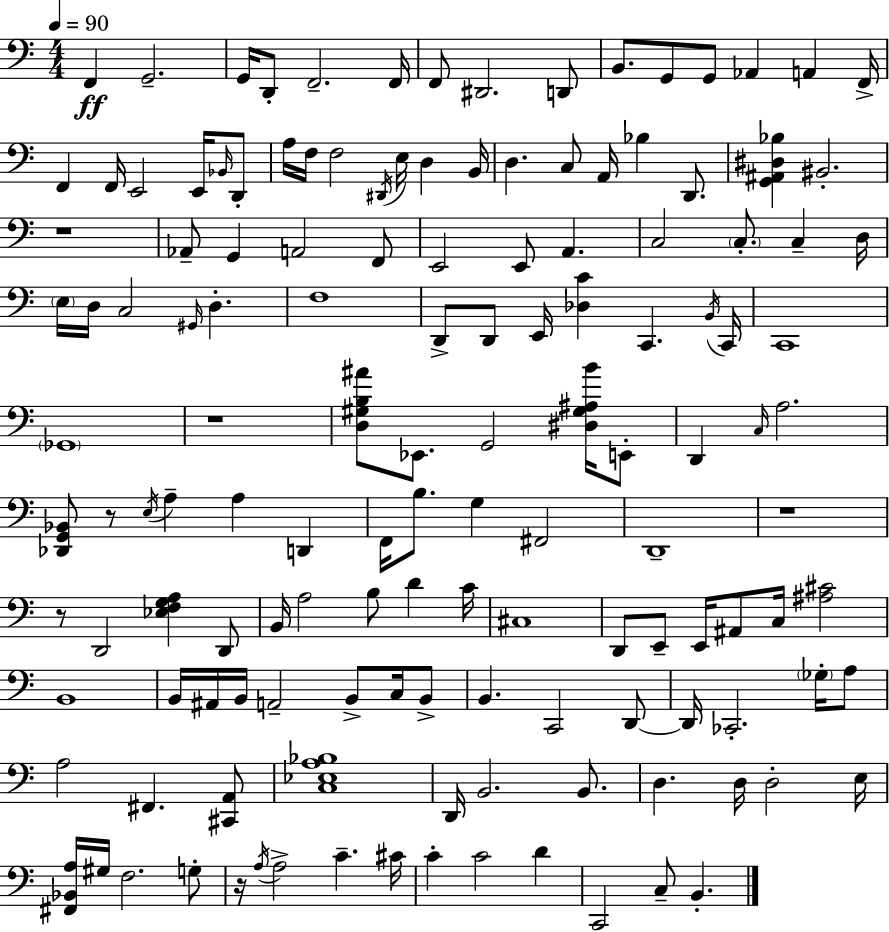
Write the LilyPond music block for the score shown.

{
  \clef bass
  \numericTimeSignature
  \time 4/4
  \key a \minor
  \tempo 4 = 90
  f,4\ff g,2.-- | g,16 d,8-. f,2.-- f,16 | f,8 dis,2. d,8 | b,8. g,8 g,8 aes,4 a,4 f,16-> | \break f,4 f,16 e,2 e,16 \grace { bes,16 } d,8-. | a16 f16 f2 \acciaccatura { dis,16 } e16 d4 b,16 | d4. c8 a,16 bes4 d,8. | <g, ais, dis bes>4 bis,2.-. | \break r1 | aes,8-- g,4 a,2 f,8 | e,2 e,8 a,4. | c2 \parenthesize c8.-. c4-- d16 | \break \parenthesize e16 d16 c2 \grace { gis,16 } d4.-. | f1 | d,8-> d,8 e,16 <des c'>4 c,4. \acciaccatura { b,16 } c,16 | c,1 | \break \parenthesize ges,1 | r1 | <d gis b ais'>8 ees,8. g,2 <dis gis ais b'>16 e,8-. | d,4 \grace { c16 } a2. | \break <des, g, bes,>8 r8 \acciaccatura { e16 } a4-- a4 d,4 | f,16 b8. g4 fis,2 | d,1-- | r1 | \break r8 d,2 <ees f g a>4 d,8 | b,16 a2 b8 d'4 c'16 | cis1 | d,8 e,8-- e,16 ais,8 c16 <ais cis'>2 | \break b,1 | b,16 ais,16 b,16 a,2-- b,8-> c16 b,8-> | b,4. c,2 d,8~ | d,16 ces,2.-. \parenthesize ges16-. a8 | \break a2 fis,4. <cis, a,>8 | <c ees a bes>1 | d,16 b,2. b,8. | d4. d16 d2-. e16 | \break <fis, bes, a>16 gis16 f2. g8-. | r16 \acciaccatura { a16 } a2-> c'4.-- cis'16 | c'4-. c'2 d'4 | c,2 c8-- b,4.-. | \break \bar "|."
}